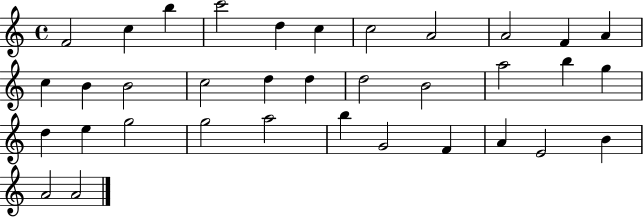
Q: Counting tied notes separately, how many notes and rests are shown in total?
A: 35